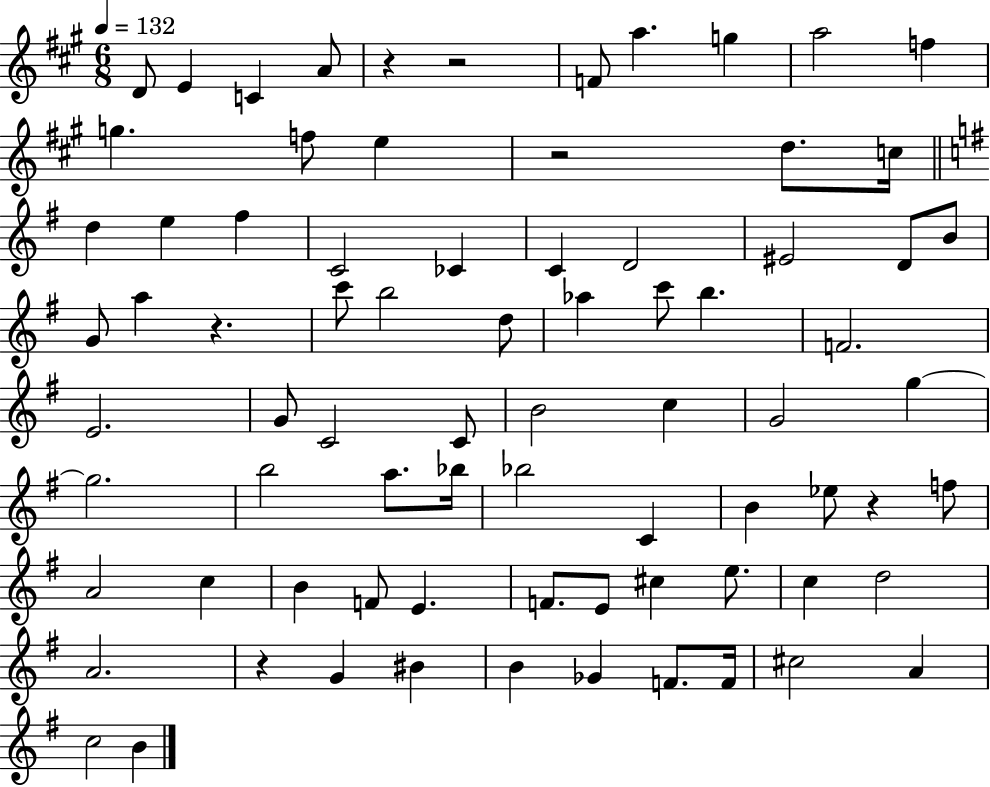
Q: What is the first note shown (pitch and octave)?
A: D4